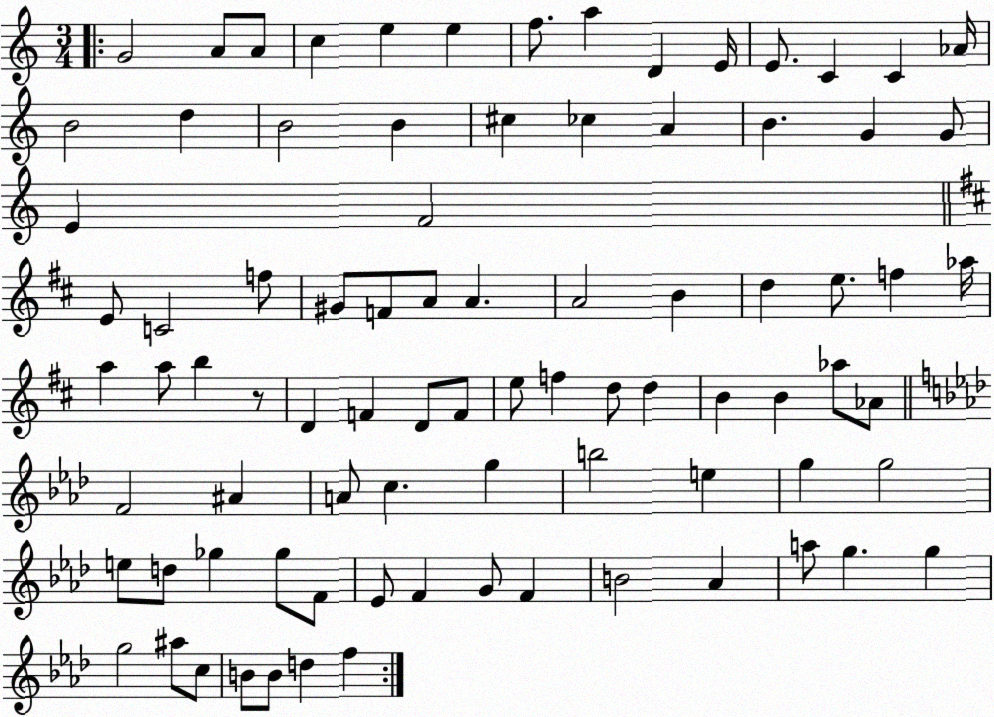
X:1
T:
M:3/4
L:1/8
K:C
|: G4 A A | c2 e2 e2 | f3/2 a2 D2 E/2 | E3/2 C2 C2 _A/2 |
B4 d2 | B4 B2 | ^c2 _c2 A2 | B3 G2 G |
E2 F4 ||
K:D
E =C4 =f | ^G =F A A3 | A4 B2 | d2 e3/2 =f2 _a/2 |
a2 a b2 z | D2 =F2 D =F | e =f2 d d2 | B2 B2 _a _A ||
K:Ab
F4 ^A2 | =A c3 g2 | =b4 =e2 | g2 g4 |
=e =d _g2 _g F | E F2 G F2 | =B4 A2 | =a g3 g2 |
g4 ^a c | =B =B =d2 f2 :|